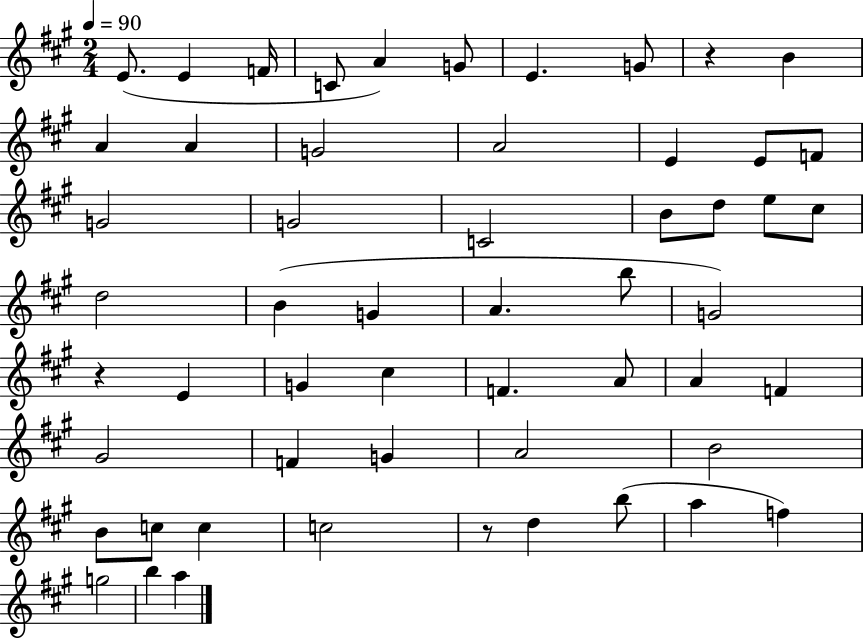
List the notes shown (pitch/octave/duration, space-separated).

E4/e. E4/q F4/s C4/e A4/q G4/e E4/q. G4/e R/q B4/q A4/q A4/q G4/h A4/h E4/q E4/e F4/e G4/h G4/h C4/h B4/e D5/e E5/e C#5/e D5/h B4/q G4/q A4/q. B5/e G4/h R/q E4/q G4/q C#5/q F4/q. A4/e A4/q F4/q G#4/h F4/q G4/q A4/h B4/h B4/e C5/e C5/q C5/h R/e D5/q B5/e A5/q F5/q G5/h B5/q A5/q